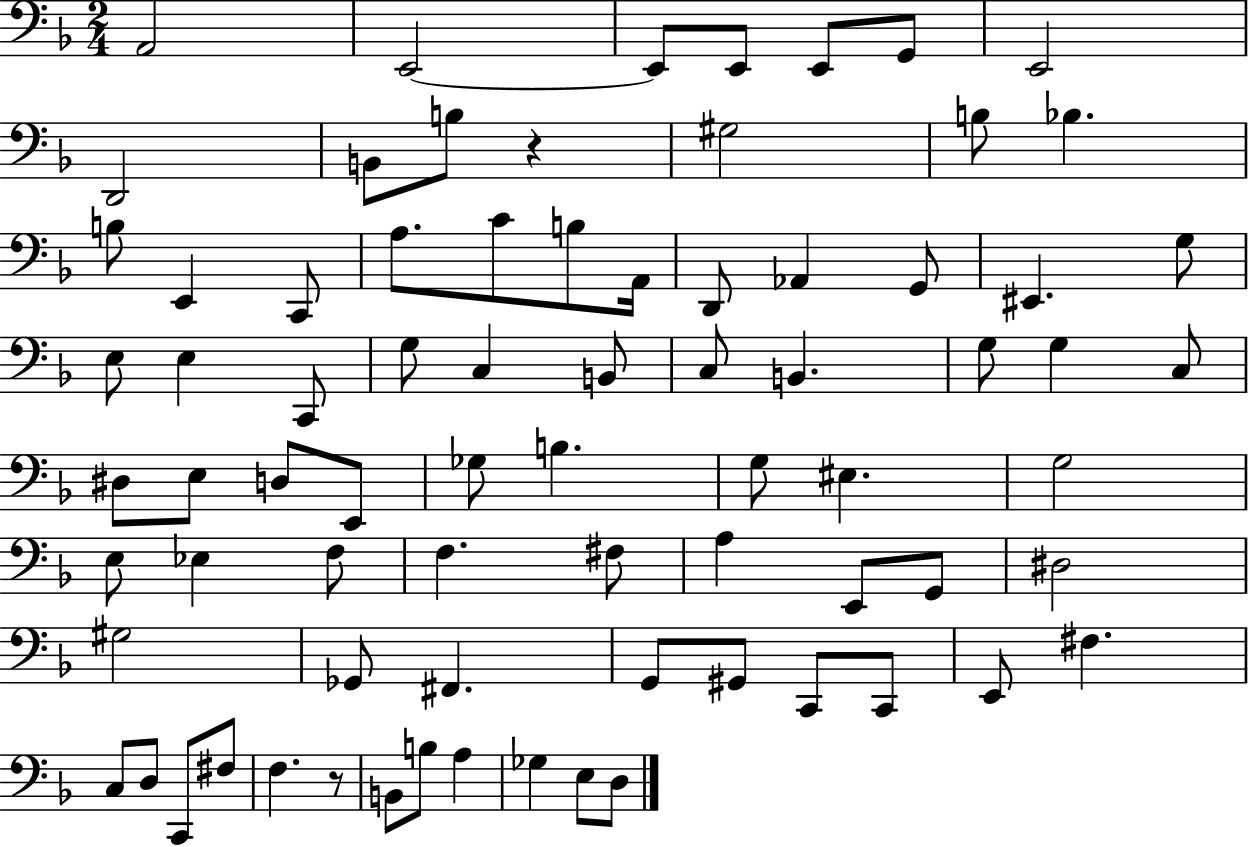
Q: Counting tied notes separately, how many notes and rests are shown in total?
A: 76